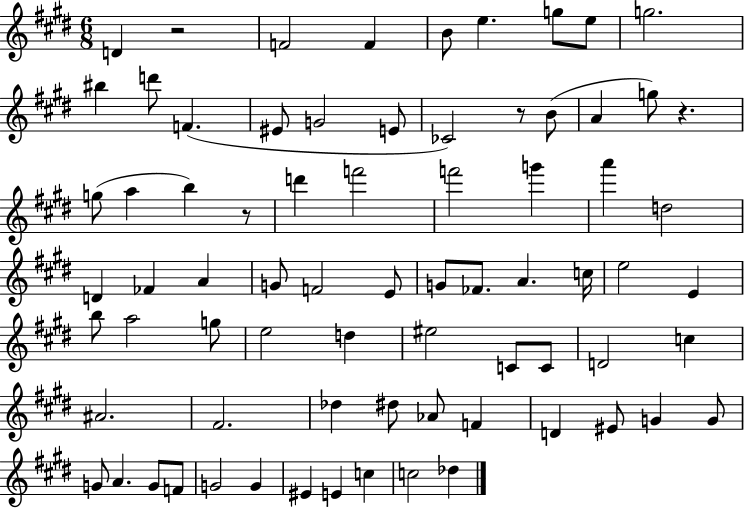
D4/q R/h F4/h F4/q B4/e E5/q. G5/e E5/e G5/h. B#5/q D6/e F4/q. E#4/e G4/h E4/e Cb4/h R/e B4/e A4/q G5/e R/q. G5/e A5/q B5/q R/e D6/q F6/h F6/h G6/q A6/q D5/h D4/q Fb4/q A4/q G4/e F4/h E4/e G4/e Fb4/e. A4/q. C5/s E5/h E4/q B5/e A5/h G5/e E5/h D5/q E#5/h C4/e C4/e D4/h C5/q A#4/h. F#4/h. Db5/q D#5/e Ab4/e F4/q D4/q E#4/e G4/q G4/e G4/e A4/q. G4/e F4/e G4/h G4/q E#4/q E4/q C5/q C5/h Db5/q